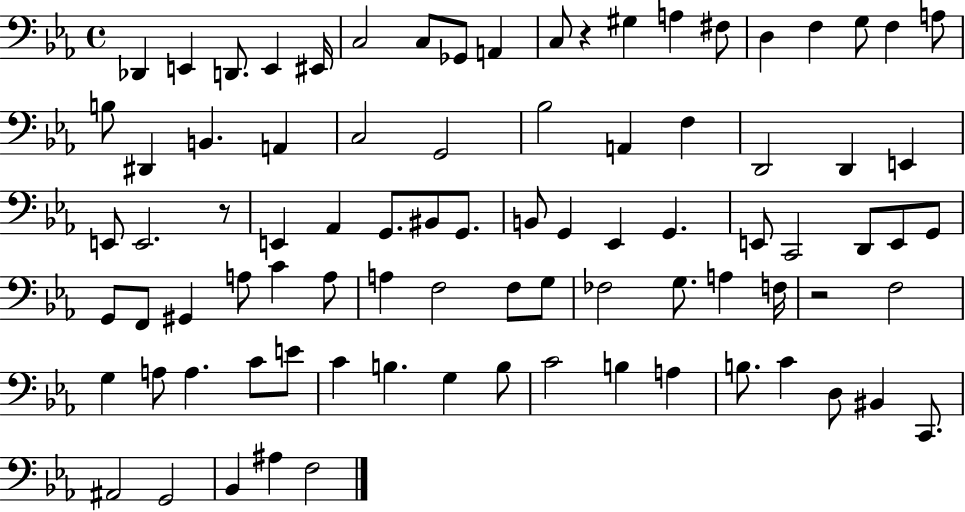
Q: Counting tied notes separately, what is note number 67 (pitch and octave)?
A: C4